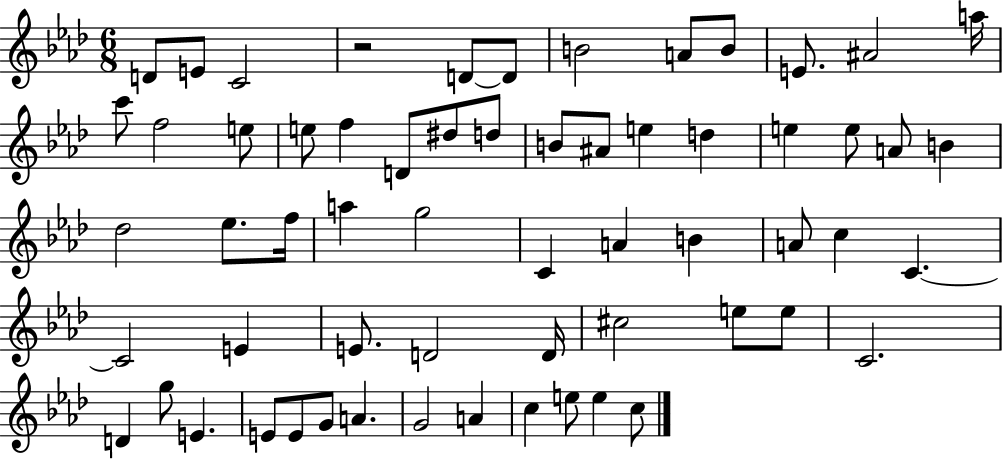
{
  \clef treble
  \numericTimeSignature
  \time 6/8
  \key aes \major
  d'8 e'8 c'2 | r2 d'8~ d'8 | b'2 a'8 b'8 | e'8. ais'2 a''16 | \break c'''8 f''2 e''8 | e''8 f''4 d'8 dis''8 d''8 | b'8 ais'8 e''4 d''4 | e''4 e''8 a'8 b'4 | \break des''2 ees''8. f''16 | a''4 g''2 | c'4 a'4 b'4 | a'8 c''4 c'4.~ | \break c'2 e'4 | e'8. d'2 d'16 | cis''2 e''8 e''8 | c'2. | \break d'4 g''8 e'4. | e'8 e'8 g'8 a'4. | g'2 a'4 | c''4 e''8 e''4 c''8 | \break \bar "|."
}